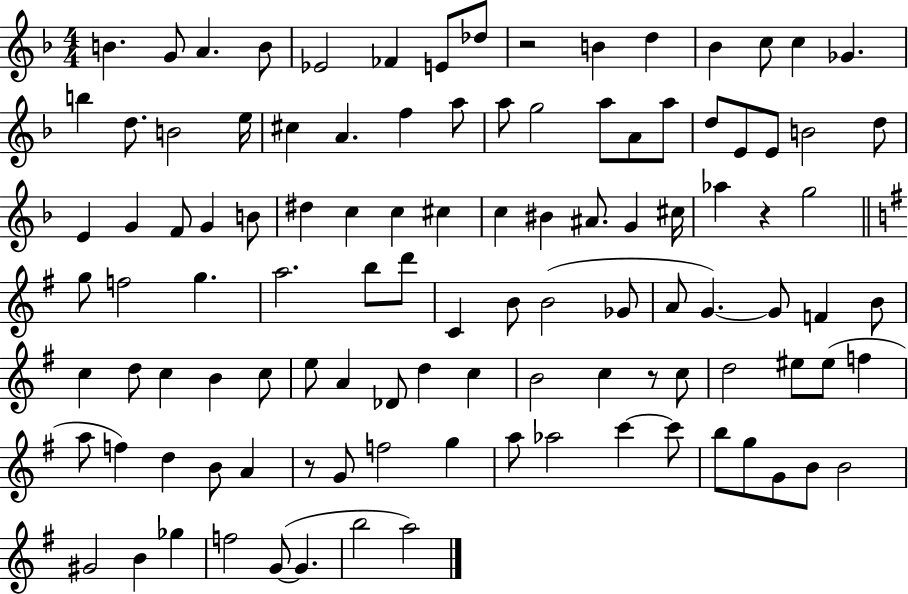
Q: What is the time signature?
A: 4/4